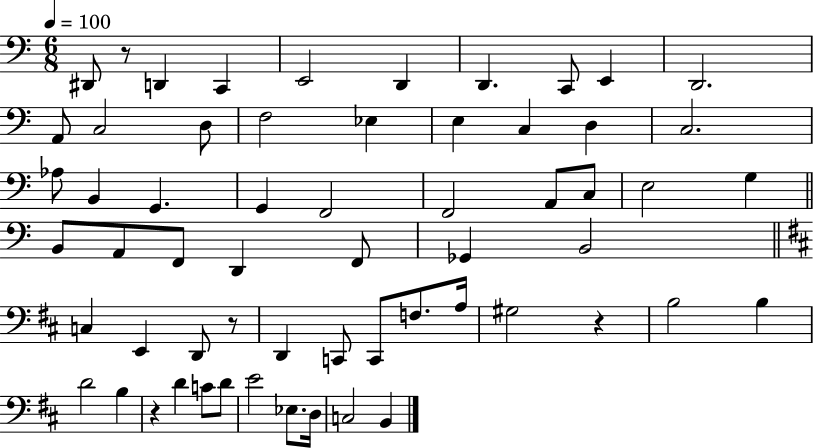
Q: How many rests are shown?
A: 4